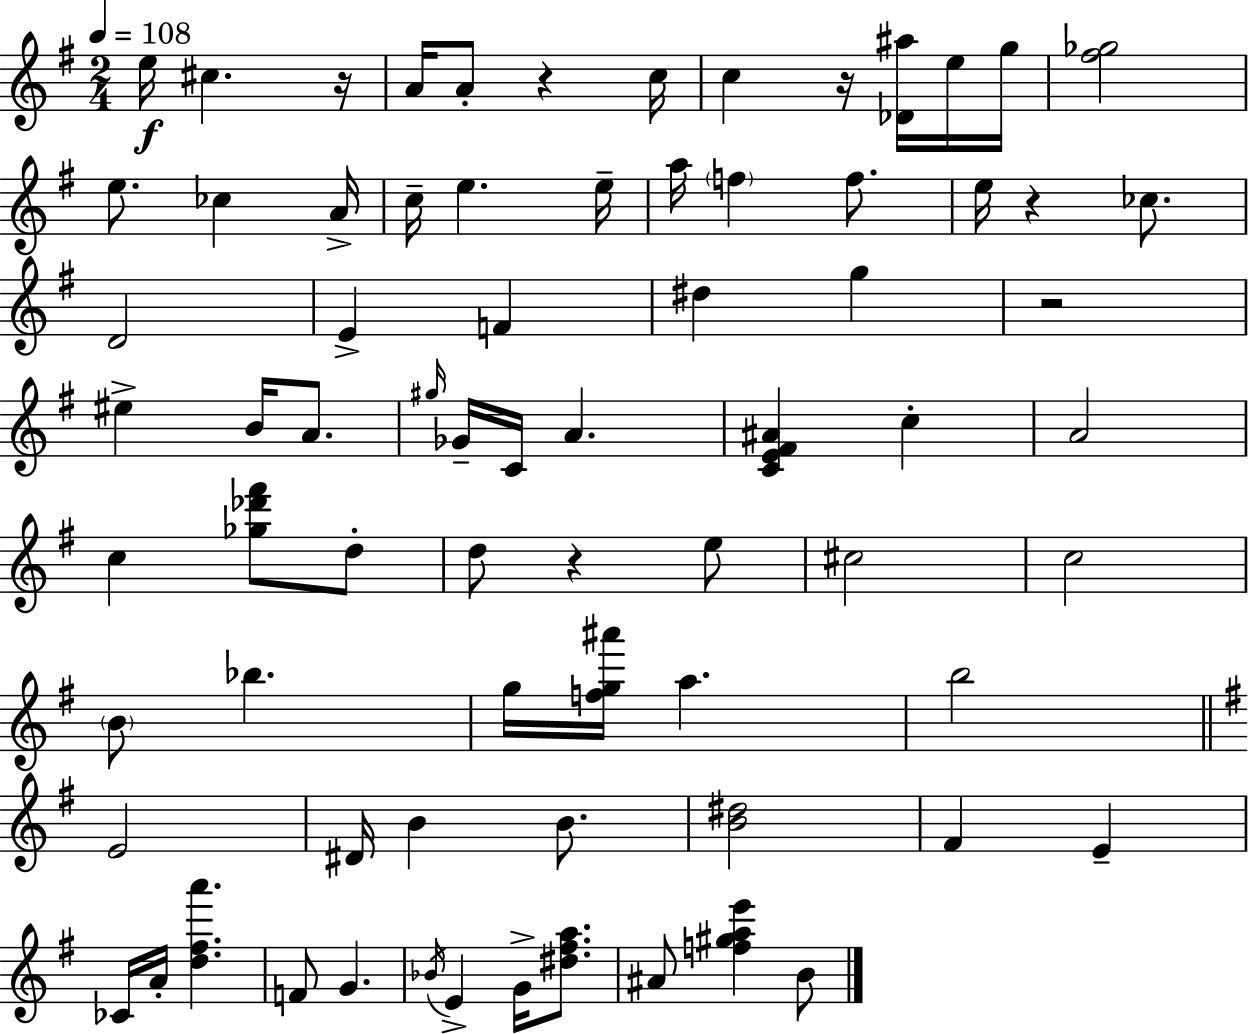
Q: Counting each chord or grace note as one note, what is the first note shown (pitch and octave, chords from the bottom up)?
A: E5